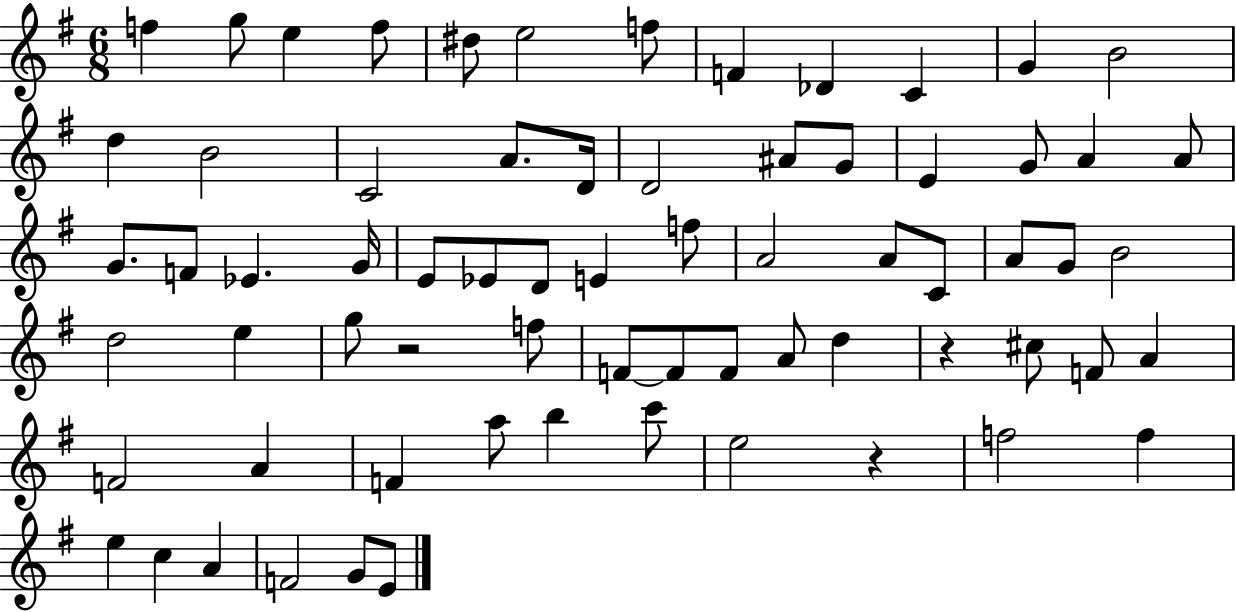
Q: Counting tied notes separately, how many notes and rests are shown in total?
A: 69